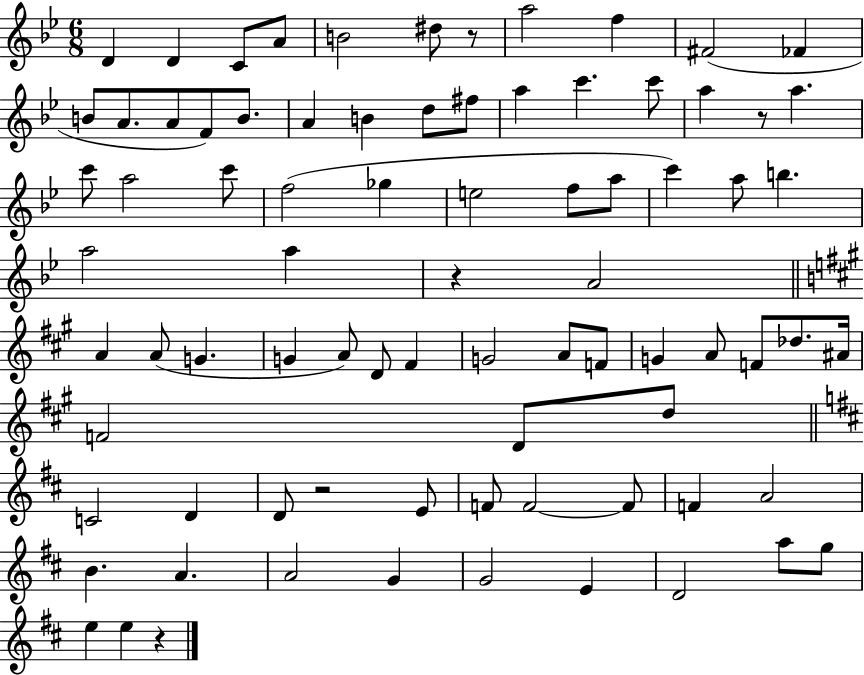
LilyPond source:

{
  \clef treble
  \numericTimeSignature
  \time 6/8
  \key bes \major
  d'4 d'4 c'8 a'8 | b'2 dis''8 r8 | a''2 f''4 | fis'2( fes'4 | \break b'8 a'8. a'8 f'8) b'8. | a'4 b'4 d''8 fis''8 | a''4 c'''4. c'''8 | a''4 r8 a''4. | \break c'''8 a''2 c'''8 | f''2( ges''4 | e''2 f''8 a''8 | c'''4) a''8 b''4. | \break a''2 a''4 | r4 a'2 | \bar "||" \break \key a \major a'4 a'8( g'4. | g'4 a'8) d'8 fis'4 | g'2 a'8 f'8 | g'4 a'8 f'8 des''8. ais'16 | \break f'2 d'8 d''8 | \bar "||" \break \key d \major c'2 d'4 | d'8 r2 e'8 | f'8 f'2~ f'8 | f'4 a'2 | \break b'4. a'4. | a'2 g'4 | g'2 e'4 | d'2 a''8 g''8 | \break e''4 e''4 r4 | \bar "|."
}